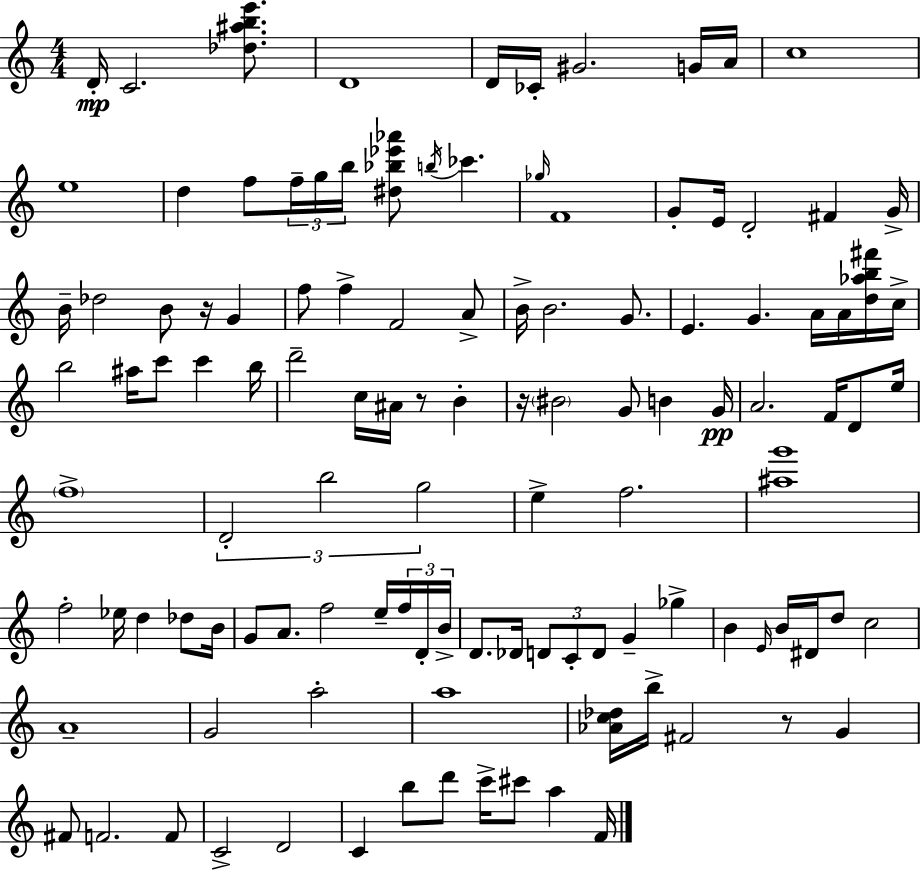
D4/s C4/h. [Db5,A#5,B5,E6]/e. D4/w D4/s Cb4/s G#4/h. G4/s A4/s C5/w E5/w D5/q F5/e 3(F5/s G5/s B5/s) [D#5,Bb5,Eb6,Ab6]/e {B5/s} Cb6/q. {Gb5/s} F4/w G4/e E4/s D4/h F#4/q G4/s B4/s Db5/h B4/e R/s G4/q F5/e F5/q F4/h A4/e B4/s B4/h. G4/e. E4/q. G4/q. A4/s A4/s [D5,Ab5,B5,F#6]/s C5/s B5/h A#5/s C6/e C6/q B5/s D6/h C5/s A#4/s R/e B4/q R/s B#4/h G4/e B4/q G4/s A4/h. F4/s D4/e E5/s F5/w 3(D4/h B5/h G5/h) E5/q F5/h. [A#5,G6]/w F5/h Eb5/s D5/q Db5/e B4/s G4/e A4/e. F5/h E5/s 3(F5/s D4/s B4/s) D4/e. Db4/s 3(D4/e C4/e D4/e) G4/q Gb5/q B4/q {E4/s} B4/s D#4/s D5/e C5/h A4/w G4/h A5/h A5/w [Ab4,C5,Db5]/s B5/s F#4/h R/e G4/q F#4/e F4/h. F4/e C4/h D4/h C4/q B5/e D6/e C6/s C#6/e A5/q F4/s